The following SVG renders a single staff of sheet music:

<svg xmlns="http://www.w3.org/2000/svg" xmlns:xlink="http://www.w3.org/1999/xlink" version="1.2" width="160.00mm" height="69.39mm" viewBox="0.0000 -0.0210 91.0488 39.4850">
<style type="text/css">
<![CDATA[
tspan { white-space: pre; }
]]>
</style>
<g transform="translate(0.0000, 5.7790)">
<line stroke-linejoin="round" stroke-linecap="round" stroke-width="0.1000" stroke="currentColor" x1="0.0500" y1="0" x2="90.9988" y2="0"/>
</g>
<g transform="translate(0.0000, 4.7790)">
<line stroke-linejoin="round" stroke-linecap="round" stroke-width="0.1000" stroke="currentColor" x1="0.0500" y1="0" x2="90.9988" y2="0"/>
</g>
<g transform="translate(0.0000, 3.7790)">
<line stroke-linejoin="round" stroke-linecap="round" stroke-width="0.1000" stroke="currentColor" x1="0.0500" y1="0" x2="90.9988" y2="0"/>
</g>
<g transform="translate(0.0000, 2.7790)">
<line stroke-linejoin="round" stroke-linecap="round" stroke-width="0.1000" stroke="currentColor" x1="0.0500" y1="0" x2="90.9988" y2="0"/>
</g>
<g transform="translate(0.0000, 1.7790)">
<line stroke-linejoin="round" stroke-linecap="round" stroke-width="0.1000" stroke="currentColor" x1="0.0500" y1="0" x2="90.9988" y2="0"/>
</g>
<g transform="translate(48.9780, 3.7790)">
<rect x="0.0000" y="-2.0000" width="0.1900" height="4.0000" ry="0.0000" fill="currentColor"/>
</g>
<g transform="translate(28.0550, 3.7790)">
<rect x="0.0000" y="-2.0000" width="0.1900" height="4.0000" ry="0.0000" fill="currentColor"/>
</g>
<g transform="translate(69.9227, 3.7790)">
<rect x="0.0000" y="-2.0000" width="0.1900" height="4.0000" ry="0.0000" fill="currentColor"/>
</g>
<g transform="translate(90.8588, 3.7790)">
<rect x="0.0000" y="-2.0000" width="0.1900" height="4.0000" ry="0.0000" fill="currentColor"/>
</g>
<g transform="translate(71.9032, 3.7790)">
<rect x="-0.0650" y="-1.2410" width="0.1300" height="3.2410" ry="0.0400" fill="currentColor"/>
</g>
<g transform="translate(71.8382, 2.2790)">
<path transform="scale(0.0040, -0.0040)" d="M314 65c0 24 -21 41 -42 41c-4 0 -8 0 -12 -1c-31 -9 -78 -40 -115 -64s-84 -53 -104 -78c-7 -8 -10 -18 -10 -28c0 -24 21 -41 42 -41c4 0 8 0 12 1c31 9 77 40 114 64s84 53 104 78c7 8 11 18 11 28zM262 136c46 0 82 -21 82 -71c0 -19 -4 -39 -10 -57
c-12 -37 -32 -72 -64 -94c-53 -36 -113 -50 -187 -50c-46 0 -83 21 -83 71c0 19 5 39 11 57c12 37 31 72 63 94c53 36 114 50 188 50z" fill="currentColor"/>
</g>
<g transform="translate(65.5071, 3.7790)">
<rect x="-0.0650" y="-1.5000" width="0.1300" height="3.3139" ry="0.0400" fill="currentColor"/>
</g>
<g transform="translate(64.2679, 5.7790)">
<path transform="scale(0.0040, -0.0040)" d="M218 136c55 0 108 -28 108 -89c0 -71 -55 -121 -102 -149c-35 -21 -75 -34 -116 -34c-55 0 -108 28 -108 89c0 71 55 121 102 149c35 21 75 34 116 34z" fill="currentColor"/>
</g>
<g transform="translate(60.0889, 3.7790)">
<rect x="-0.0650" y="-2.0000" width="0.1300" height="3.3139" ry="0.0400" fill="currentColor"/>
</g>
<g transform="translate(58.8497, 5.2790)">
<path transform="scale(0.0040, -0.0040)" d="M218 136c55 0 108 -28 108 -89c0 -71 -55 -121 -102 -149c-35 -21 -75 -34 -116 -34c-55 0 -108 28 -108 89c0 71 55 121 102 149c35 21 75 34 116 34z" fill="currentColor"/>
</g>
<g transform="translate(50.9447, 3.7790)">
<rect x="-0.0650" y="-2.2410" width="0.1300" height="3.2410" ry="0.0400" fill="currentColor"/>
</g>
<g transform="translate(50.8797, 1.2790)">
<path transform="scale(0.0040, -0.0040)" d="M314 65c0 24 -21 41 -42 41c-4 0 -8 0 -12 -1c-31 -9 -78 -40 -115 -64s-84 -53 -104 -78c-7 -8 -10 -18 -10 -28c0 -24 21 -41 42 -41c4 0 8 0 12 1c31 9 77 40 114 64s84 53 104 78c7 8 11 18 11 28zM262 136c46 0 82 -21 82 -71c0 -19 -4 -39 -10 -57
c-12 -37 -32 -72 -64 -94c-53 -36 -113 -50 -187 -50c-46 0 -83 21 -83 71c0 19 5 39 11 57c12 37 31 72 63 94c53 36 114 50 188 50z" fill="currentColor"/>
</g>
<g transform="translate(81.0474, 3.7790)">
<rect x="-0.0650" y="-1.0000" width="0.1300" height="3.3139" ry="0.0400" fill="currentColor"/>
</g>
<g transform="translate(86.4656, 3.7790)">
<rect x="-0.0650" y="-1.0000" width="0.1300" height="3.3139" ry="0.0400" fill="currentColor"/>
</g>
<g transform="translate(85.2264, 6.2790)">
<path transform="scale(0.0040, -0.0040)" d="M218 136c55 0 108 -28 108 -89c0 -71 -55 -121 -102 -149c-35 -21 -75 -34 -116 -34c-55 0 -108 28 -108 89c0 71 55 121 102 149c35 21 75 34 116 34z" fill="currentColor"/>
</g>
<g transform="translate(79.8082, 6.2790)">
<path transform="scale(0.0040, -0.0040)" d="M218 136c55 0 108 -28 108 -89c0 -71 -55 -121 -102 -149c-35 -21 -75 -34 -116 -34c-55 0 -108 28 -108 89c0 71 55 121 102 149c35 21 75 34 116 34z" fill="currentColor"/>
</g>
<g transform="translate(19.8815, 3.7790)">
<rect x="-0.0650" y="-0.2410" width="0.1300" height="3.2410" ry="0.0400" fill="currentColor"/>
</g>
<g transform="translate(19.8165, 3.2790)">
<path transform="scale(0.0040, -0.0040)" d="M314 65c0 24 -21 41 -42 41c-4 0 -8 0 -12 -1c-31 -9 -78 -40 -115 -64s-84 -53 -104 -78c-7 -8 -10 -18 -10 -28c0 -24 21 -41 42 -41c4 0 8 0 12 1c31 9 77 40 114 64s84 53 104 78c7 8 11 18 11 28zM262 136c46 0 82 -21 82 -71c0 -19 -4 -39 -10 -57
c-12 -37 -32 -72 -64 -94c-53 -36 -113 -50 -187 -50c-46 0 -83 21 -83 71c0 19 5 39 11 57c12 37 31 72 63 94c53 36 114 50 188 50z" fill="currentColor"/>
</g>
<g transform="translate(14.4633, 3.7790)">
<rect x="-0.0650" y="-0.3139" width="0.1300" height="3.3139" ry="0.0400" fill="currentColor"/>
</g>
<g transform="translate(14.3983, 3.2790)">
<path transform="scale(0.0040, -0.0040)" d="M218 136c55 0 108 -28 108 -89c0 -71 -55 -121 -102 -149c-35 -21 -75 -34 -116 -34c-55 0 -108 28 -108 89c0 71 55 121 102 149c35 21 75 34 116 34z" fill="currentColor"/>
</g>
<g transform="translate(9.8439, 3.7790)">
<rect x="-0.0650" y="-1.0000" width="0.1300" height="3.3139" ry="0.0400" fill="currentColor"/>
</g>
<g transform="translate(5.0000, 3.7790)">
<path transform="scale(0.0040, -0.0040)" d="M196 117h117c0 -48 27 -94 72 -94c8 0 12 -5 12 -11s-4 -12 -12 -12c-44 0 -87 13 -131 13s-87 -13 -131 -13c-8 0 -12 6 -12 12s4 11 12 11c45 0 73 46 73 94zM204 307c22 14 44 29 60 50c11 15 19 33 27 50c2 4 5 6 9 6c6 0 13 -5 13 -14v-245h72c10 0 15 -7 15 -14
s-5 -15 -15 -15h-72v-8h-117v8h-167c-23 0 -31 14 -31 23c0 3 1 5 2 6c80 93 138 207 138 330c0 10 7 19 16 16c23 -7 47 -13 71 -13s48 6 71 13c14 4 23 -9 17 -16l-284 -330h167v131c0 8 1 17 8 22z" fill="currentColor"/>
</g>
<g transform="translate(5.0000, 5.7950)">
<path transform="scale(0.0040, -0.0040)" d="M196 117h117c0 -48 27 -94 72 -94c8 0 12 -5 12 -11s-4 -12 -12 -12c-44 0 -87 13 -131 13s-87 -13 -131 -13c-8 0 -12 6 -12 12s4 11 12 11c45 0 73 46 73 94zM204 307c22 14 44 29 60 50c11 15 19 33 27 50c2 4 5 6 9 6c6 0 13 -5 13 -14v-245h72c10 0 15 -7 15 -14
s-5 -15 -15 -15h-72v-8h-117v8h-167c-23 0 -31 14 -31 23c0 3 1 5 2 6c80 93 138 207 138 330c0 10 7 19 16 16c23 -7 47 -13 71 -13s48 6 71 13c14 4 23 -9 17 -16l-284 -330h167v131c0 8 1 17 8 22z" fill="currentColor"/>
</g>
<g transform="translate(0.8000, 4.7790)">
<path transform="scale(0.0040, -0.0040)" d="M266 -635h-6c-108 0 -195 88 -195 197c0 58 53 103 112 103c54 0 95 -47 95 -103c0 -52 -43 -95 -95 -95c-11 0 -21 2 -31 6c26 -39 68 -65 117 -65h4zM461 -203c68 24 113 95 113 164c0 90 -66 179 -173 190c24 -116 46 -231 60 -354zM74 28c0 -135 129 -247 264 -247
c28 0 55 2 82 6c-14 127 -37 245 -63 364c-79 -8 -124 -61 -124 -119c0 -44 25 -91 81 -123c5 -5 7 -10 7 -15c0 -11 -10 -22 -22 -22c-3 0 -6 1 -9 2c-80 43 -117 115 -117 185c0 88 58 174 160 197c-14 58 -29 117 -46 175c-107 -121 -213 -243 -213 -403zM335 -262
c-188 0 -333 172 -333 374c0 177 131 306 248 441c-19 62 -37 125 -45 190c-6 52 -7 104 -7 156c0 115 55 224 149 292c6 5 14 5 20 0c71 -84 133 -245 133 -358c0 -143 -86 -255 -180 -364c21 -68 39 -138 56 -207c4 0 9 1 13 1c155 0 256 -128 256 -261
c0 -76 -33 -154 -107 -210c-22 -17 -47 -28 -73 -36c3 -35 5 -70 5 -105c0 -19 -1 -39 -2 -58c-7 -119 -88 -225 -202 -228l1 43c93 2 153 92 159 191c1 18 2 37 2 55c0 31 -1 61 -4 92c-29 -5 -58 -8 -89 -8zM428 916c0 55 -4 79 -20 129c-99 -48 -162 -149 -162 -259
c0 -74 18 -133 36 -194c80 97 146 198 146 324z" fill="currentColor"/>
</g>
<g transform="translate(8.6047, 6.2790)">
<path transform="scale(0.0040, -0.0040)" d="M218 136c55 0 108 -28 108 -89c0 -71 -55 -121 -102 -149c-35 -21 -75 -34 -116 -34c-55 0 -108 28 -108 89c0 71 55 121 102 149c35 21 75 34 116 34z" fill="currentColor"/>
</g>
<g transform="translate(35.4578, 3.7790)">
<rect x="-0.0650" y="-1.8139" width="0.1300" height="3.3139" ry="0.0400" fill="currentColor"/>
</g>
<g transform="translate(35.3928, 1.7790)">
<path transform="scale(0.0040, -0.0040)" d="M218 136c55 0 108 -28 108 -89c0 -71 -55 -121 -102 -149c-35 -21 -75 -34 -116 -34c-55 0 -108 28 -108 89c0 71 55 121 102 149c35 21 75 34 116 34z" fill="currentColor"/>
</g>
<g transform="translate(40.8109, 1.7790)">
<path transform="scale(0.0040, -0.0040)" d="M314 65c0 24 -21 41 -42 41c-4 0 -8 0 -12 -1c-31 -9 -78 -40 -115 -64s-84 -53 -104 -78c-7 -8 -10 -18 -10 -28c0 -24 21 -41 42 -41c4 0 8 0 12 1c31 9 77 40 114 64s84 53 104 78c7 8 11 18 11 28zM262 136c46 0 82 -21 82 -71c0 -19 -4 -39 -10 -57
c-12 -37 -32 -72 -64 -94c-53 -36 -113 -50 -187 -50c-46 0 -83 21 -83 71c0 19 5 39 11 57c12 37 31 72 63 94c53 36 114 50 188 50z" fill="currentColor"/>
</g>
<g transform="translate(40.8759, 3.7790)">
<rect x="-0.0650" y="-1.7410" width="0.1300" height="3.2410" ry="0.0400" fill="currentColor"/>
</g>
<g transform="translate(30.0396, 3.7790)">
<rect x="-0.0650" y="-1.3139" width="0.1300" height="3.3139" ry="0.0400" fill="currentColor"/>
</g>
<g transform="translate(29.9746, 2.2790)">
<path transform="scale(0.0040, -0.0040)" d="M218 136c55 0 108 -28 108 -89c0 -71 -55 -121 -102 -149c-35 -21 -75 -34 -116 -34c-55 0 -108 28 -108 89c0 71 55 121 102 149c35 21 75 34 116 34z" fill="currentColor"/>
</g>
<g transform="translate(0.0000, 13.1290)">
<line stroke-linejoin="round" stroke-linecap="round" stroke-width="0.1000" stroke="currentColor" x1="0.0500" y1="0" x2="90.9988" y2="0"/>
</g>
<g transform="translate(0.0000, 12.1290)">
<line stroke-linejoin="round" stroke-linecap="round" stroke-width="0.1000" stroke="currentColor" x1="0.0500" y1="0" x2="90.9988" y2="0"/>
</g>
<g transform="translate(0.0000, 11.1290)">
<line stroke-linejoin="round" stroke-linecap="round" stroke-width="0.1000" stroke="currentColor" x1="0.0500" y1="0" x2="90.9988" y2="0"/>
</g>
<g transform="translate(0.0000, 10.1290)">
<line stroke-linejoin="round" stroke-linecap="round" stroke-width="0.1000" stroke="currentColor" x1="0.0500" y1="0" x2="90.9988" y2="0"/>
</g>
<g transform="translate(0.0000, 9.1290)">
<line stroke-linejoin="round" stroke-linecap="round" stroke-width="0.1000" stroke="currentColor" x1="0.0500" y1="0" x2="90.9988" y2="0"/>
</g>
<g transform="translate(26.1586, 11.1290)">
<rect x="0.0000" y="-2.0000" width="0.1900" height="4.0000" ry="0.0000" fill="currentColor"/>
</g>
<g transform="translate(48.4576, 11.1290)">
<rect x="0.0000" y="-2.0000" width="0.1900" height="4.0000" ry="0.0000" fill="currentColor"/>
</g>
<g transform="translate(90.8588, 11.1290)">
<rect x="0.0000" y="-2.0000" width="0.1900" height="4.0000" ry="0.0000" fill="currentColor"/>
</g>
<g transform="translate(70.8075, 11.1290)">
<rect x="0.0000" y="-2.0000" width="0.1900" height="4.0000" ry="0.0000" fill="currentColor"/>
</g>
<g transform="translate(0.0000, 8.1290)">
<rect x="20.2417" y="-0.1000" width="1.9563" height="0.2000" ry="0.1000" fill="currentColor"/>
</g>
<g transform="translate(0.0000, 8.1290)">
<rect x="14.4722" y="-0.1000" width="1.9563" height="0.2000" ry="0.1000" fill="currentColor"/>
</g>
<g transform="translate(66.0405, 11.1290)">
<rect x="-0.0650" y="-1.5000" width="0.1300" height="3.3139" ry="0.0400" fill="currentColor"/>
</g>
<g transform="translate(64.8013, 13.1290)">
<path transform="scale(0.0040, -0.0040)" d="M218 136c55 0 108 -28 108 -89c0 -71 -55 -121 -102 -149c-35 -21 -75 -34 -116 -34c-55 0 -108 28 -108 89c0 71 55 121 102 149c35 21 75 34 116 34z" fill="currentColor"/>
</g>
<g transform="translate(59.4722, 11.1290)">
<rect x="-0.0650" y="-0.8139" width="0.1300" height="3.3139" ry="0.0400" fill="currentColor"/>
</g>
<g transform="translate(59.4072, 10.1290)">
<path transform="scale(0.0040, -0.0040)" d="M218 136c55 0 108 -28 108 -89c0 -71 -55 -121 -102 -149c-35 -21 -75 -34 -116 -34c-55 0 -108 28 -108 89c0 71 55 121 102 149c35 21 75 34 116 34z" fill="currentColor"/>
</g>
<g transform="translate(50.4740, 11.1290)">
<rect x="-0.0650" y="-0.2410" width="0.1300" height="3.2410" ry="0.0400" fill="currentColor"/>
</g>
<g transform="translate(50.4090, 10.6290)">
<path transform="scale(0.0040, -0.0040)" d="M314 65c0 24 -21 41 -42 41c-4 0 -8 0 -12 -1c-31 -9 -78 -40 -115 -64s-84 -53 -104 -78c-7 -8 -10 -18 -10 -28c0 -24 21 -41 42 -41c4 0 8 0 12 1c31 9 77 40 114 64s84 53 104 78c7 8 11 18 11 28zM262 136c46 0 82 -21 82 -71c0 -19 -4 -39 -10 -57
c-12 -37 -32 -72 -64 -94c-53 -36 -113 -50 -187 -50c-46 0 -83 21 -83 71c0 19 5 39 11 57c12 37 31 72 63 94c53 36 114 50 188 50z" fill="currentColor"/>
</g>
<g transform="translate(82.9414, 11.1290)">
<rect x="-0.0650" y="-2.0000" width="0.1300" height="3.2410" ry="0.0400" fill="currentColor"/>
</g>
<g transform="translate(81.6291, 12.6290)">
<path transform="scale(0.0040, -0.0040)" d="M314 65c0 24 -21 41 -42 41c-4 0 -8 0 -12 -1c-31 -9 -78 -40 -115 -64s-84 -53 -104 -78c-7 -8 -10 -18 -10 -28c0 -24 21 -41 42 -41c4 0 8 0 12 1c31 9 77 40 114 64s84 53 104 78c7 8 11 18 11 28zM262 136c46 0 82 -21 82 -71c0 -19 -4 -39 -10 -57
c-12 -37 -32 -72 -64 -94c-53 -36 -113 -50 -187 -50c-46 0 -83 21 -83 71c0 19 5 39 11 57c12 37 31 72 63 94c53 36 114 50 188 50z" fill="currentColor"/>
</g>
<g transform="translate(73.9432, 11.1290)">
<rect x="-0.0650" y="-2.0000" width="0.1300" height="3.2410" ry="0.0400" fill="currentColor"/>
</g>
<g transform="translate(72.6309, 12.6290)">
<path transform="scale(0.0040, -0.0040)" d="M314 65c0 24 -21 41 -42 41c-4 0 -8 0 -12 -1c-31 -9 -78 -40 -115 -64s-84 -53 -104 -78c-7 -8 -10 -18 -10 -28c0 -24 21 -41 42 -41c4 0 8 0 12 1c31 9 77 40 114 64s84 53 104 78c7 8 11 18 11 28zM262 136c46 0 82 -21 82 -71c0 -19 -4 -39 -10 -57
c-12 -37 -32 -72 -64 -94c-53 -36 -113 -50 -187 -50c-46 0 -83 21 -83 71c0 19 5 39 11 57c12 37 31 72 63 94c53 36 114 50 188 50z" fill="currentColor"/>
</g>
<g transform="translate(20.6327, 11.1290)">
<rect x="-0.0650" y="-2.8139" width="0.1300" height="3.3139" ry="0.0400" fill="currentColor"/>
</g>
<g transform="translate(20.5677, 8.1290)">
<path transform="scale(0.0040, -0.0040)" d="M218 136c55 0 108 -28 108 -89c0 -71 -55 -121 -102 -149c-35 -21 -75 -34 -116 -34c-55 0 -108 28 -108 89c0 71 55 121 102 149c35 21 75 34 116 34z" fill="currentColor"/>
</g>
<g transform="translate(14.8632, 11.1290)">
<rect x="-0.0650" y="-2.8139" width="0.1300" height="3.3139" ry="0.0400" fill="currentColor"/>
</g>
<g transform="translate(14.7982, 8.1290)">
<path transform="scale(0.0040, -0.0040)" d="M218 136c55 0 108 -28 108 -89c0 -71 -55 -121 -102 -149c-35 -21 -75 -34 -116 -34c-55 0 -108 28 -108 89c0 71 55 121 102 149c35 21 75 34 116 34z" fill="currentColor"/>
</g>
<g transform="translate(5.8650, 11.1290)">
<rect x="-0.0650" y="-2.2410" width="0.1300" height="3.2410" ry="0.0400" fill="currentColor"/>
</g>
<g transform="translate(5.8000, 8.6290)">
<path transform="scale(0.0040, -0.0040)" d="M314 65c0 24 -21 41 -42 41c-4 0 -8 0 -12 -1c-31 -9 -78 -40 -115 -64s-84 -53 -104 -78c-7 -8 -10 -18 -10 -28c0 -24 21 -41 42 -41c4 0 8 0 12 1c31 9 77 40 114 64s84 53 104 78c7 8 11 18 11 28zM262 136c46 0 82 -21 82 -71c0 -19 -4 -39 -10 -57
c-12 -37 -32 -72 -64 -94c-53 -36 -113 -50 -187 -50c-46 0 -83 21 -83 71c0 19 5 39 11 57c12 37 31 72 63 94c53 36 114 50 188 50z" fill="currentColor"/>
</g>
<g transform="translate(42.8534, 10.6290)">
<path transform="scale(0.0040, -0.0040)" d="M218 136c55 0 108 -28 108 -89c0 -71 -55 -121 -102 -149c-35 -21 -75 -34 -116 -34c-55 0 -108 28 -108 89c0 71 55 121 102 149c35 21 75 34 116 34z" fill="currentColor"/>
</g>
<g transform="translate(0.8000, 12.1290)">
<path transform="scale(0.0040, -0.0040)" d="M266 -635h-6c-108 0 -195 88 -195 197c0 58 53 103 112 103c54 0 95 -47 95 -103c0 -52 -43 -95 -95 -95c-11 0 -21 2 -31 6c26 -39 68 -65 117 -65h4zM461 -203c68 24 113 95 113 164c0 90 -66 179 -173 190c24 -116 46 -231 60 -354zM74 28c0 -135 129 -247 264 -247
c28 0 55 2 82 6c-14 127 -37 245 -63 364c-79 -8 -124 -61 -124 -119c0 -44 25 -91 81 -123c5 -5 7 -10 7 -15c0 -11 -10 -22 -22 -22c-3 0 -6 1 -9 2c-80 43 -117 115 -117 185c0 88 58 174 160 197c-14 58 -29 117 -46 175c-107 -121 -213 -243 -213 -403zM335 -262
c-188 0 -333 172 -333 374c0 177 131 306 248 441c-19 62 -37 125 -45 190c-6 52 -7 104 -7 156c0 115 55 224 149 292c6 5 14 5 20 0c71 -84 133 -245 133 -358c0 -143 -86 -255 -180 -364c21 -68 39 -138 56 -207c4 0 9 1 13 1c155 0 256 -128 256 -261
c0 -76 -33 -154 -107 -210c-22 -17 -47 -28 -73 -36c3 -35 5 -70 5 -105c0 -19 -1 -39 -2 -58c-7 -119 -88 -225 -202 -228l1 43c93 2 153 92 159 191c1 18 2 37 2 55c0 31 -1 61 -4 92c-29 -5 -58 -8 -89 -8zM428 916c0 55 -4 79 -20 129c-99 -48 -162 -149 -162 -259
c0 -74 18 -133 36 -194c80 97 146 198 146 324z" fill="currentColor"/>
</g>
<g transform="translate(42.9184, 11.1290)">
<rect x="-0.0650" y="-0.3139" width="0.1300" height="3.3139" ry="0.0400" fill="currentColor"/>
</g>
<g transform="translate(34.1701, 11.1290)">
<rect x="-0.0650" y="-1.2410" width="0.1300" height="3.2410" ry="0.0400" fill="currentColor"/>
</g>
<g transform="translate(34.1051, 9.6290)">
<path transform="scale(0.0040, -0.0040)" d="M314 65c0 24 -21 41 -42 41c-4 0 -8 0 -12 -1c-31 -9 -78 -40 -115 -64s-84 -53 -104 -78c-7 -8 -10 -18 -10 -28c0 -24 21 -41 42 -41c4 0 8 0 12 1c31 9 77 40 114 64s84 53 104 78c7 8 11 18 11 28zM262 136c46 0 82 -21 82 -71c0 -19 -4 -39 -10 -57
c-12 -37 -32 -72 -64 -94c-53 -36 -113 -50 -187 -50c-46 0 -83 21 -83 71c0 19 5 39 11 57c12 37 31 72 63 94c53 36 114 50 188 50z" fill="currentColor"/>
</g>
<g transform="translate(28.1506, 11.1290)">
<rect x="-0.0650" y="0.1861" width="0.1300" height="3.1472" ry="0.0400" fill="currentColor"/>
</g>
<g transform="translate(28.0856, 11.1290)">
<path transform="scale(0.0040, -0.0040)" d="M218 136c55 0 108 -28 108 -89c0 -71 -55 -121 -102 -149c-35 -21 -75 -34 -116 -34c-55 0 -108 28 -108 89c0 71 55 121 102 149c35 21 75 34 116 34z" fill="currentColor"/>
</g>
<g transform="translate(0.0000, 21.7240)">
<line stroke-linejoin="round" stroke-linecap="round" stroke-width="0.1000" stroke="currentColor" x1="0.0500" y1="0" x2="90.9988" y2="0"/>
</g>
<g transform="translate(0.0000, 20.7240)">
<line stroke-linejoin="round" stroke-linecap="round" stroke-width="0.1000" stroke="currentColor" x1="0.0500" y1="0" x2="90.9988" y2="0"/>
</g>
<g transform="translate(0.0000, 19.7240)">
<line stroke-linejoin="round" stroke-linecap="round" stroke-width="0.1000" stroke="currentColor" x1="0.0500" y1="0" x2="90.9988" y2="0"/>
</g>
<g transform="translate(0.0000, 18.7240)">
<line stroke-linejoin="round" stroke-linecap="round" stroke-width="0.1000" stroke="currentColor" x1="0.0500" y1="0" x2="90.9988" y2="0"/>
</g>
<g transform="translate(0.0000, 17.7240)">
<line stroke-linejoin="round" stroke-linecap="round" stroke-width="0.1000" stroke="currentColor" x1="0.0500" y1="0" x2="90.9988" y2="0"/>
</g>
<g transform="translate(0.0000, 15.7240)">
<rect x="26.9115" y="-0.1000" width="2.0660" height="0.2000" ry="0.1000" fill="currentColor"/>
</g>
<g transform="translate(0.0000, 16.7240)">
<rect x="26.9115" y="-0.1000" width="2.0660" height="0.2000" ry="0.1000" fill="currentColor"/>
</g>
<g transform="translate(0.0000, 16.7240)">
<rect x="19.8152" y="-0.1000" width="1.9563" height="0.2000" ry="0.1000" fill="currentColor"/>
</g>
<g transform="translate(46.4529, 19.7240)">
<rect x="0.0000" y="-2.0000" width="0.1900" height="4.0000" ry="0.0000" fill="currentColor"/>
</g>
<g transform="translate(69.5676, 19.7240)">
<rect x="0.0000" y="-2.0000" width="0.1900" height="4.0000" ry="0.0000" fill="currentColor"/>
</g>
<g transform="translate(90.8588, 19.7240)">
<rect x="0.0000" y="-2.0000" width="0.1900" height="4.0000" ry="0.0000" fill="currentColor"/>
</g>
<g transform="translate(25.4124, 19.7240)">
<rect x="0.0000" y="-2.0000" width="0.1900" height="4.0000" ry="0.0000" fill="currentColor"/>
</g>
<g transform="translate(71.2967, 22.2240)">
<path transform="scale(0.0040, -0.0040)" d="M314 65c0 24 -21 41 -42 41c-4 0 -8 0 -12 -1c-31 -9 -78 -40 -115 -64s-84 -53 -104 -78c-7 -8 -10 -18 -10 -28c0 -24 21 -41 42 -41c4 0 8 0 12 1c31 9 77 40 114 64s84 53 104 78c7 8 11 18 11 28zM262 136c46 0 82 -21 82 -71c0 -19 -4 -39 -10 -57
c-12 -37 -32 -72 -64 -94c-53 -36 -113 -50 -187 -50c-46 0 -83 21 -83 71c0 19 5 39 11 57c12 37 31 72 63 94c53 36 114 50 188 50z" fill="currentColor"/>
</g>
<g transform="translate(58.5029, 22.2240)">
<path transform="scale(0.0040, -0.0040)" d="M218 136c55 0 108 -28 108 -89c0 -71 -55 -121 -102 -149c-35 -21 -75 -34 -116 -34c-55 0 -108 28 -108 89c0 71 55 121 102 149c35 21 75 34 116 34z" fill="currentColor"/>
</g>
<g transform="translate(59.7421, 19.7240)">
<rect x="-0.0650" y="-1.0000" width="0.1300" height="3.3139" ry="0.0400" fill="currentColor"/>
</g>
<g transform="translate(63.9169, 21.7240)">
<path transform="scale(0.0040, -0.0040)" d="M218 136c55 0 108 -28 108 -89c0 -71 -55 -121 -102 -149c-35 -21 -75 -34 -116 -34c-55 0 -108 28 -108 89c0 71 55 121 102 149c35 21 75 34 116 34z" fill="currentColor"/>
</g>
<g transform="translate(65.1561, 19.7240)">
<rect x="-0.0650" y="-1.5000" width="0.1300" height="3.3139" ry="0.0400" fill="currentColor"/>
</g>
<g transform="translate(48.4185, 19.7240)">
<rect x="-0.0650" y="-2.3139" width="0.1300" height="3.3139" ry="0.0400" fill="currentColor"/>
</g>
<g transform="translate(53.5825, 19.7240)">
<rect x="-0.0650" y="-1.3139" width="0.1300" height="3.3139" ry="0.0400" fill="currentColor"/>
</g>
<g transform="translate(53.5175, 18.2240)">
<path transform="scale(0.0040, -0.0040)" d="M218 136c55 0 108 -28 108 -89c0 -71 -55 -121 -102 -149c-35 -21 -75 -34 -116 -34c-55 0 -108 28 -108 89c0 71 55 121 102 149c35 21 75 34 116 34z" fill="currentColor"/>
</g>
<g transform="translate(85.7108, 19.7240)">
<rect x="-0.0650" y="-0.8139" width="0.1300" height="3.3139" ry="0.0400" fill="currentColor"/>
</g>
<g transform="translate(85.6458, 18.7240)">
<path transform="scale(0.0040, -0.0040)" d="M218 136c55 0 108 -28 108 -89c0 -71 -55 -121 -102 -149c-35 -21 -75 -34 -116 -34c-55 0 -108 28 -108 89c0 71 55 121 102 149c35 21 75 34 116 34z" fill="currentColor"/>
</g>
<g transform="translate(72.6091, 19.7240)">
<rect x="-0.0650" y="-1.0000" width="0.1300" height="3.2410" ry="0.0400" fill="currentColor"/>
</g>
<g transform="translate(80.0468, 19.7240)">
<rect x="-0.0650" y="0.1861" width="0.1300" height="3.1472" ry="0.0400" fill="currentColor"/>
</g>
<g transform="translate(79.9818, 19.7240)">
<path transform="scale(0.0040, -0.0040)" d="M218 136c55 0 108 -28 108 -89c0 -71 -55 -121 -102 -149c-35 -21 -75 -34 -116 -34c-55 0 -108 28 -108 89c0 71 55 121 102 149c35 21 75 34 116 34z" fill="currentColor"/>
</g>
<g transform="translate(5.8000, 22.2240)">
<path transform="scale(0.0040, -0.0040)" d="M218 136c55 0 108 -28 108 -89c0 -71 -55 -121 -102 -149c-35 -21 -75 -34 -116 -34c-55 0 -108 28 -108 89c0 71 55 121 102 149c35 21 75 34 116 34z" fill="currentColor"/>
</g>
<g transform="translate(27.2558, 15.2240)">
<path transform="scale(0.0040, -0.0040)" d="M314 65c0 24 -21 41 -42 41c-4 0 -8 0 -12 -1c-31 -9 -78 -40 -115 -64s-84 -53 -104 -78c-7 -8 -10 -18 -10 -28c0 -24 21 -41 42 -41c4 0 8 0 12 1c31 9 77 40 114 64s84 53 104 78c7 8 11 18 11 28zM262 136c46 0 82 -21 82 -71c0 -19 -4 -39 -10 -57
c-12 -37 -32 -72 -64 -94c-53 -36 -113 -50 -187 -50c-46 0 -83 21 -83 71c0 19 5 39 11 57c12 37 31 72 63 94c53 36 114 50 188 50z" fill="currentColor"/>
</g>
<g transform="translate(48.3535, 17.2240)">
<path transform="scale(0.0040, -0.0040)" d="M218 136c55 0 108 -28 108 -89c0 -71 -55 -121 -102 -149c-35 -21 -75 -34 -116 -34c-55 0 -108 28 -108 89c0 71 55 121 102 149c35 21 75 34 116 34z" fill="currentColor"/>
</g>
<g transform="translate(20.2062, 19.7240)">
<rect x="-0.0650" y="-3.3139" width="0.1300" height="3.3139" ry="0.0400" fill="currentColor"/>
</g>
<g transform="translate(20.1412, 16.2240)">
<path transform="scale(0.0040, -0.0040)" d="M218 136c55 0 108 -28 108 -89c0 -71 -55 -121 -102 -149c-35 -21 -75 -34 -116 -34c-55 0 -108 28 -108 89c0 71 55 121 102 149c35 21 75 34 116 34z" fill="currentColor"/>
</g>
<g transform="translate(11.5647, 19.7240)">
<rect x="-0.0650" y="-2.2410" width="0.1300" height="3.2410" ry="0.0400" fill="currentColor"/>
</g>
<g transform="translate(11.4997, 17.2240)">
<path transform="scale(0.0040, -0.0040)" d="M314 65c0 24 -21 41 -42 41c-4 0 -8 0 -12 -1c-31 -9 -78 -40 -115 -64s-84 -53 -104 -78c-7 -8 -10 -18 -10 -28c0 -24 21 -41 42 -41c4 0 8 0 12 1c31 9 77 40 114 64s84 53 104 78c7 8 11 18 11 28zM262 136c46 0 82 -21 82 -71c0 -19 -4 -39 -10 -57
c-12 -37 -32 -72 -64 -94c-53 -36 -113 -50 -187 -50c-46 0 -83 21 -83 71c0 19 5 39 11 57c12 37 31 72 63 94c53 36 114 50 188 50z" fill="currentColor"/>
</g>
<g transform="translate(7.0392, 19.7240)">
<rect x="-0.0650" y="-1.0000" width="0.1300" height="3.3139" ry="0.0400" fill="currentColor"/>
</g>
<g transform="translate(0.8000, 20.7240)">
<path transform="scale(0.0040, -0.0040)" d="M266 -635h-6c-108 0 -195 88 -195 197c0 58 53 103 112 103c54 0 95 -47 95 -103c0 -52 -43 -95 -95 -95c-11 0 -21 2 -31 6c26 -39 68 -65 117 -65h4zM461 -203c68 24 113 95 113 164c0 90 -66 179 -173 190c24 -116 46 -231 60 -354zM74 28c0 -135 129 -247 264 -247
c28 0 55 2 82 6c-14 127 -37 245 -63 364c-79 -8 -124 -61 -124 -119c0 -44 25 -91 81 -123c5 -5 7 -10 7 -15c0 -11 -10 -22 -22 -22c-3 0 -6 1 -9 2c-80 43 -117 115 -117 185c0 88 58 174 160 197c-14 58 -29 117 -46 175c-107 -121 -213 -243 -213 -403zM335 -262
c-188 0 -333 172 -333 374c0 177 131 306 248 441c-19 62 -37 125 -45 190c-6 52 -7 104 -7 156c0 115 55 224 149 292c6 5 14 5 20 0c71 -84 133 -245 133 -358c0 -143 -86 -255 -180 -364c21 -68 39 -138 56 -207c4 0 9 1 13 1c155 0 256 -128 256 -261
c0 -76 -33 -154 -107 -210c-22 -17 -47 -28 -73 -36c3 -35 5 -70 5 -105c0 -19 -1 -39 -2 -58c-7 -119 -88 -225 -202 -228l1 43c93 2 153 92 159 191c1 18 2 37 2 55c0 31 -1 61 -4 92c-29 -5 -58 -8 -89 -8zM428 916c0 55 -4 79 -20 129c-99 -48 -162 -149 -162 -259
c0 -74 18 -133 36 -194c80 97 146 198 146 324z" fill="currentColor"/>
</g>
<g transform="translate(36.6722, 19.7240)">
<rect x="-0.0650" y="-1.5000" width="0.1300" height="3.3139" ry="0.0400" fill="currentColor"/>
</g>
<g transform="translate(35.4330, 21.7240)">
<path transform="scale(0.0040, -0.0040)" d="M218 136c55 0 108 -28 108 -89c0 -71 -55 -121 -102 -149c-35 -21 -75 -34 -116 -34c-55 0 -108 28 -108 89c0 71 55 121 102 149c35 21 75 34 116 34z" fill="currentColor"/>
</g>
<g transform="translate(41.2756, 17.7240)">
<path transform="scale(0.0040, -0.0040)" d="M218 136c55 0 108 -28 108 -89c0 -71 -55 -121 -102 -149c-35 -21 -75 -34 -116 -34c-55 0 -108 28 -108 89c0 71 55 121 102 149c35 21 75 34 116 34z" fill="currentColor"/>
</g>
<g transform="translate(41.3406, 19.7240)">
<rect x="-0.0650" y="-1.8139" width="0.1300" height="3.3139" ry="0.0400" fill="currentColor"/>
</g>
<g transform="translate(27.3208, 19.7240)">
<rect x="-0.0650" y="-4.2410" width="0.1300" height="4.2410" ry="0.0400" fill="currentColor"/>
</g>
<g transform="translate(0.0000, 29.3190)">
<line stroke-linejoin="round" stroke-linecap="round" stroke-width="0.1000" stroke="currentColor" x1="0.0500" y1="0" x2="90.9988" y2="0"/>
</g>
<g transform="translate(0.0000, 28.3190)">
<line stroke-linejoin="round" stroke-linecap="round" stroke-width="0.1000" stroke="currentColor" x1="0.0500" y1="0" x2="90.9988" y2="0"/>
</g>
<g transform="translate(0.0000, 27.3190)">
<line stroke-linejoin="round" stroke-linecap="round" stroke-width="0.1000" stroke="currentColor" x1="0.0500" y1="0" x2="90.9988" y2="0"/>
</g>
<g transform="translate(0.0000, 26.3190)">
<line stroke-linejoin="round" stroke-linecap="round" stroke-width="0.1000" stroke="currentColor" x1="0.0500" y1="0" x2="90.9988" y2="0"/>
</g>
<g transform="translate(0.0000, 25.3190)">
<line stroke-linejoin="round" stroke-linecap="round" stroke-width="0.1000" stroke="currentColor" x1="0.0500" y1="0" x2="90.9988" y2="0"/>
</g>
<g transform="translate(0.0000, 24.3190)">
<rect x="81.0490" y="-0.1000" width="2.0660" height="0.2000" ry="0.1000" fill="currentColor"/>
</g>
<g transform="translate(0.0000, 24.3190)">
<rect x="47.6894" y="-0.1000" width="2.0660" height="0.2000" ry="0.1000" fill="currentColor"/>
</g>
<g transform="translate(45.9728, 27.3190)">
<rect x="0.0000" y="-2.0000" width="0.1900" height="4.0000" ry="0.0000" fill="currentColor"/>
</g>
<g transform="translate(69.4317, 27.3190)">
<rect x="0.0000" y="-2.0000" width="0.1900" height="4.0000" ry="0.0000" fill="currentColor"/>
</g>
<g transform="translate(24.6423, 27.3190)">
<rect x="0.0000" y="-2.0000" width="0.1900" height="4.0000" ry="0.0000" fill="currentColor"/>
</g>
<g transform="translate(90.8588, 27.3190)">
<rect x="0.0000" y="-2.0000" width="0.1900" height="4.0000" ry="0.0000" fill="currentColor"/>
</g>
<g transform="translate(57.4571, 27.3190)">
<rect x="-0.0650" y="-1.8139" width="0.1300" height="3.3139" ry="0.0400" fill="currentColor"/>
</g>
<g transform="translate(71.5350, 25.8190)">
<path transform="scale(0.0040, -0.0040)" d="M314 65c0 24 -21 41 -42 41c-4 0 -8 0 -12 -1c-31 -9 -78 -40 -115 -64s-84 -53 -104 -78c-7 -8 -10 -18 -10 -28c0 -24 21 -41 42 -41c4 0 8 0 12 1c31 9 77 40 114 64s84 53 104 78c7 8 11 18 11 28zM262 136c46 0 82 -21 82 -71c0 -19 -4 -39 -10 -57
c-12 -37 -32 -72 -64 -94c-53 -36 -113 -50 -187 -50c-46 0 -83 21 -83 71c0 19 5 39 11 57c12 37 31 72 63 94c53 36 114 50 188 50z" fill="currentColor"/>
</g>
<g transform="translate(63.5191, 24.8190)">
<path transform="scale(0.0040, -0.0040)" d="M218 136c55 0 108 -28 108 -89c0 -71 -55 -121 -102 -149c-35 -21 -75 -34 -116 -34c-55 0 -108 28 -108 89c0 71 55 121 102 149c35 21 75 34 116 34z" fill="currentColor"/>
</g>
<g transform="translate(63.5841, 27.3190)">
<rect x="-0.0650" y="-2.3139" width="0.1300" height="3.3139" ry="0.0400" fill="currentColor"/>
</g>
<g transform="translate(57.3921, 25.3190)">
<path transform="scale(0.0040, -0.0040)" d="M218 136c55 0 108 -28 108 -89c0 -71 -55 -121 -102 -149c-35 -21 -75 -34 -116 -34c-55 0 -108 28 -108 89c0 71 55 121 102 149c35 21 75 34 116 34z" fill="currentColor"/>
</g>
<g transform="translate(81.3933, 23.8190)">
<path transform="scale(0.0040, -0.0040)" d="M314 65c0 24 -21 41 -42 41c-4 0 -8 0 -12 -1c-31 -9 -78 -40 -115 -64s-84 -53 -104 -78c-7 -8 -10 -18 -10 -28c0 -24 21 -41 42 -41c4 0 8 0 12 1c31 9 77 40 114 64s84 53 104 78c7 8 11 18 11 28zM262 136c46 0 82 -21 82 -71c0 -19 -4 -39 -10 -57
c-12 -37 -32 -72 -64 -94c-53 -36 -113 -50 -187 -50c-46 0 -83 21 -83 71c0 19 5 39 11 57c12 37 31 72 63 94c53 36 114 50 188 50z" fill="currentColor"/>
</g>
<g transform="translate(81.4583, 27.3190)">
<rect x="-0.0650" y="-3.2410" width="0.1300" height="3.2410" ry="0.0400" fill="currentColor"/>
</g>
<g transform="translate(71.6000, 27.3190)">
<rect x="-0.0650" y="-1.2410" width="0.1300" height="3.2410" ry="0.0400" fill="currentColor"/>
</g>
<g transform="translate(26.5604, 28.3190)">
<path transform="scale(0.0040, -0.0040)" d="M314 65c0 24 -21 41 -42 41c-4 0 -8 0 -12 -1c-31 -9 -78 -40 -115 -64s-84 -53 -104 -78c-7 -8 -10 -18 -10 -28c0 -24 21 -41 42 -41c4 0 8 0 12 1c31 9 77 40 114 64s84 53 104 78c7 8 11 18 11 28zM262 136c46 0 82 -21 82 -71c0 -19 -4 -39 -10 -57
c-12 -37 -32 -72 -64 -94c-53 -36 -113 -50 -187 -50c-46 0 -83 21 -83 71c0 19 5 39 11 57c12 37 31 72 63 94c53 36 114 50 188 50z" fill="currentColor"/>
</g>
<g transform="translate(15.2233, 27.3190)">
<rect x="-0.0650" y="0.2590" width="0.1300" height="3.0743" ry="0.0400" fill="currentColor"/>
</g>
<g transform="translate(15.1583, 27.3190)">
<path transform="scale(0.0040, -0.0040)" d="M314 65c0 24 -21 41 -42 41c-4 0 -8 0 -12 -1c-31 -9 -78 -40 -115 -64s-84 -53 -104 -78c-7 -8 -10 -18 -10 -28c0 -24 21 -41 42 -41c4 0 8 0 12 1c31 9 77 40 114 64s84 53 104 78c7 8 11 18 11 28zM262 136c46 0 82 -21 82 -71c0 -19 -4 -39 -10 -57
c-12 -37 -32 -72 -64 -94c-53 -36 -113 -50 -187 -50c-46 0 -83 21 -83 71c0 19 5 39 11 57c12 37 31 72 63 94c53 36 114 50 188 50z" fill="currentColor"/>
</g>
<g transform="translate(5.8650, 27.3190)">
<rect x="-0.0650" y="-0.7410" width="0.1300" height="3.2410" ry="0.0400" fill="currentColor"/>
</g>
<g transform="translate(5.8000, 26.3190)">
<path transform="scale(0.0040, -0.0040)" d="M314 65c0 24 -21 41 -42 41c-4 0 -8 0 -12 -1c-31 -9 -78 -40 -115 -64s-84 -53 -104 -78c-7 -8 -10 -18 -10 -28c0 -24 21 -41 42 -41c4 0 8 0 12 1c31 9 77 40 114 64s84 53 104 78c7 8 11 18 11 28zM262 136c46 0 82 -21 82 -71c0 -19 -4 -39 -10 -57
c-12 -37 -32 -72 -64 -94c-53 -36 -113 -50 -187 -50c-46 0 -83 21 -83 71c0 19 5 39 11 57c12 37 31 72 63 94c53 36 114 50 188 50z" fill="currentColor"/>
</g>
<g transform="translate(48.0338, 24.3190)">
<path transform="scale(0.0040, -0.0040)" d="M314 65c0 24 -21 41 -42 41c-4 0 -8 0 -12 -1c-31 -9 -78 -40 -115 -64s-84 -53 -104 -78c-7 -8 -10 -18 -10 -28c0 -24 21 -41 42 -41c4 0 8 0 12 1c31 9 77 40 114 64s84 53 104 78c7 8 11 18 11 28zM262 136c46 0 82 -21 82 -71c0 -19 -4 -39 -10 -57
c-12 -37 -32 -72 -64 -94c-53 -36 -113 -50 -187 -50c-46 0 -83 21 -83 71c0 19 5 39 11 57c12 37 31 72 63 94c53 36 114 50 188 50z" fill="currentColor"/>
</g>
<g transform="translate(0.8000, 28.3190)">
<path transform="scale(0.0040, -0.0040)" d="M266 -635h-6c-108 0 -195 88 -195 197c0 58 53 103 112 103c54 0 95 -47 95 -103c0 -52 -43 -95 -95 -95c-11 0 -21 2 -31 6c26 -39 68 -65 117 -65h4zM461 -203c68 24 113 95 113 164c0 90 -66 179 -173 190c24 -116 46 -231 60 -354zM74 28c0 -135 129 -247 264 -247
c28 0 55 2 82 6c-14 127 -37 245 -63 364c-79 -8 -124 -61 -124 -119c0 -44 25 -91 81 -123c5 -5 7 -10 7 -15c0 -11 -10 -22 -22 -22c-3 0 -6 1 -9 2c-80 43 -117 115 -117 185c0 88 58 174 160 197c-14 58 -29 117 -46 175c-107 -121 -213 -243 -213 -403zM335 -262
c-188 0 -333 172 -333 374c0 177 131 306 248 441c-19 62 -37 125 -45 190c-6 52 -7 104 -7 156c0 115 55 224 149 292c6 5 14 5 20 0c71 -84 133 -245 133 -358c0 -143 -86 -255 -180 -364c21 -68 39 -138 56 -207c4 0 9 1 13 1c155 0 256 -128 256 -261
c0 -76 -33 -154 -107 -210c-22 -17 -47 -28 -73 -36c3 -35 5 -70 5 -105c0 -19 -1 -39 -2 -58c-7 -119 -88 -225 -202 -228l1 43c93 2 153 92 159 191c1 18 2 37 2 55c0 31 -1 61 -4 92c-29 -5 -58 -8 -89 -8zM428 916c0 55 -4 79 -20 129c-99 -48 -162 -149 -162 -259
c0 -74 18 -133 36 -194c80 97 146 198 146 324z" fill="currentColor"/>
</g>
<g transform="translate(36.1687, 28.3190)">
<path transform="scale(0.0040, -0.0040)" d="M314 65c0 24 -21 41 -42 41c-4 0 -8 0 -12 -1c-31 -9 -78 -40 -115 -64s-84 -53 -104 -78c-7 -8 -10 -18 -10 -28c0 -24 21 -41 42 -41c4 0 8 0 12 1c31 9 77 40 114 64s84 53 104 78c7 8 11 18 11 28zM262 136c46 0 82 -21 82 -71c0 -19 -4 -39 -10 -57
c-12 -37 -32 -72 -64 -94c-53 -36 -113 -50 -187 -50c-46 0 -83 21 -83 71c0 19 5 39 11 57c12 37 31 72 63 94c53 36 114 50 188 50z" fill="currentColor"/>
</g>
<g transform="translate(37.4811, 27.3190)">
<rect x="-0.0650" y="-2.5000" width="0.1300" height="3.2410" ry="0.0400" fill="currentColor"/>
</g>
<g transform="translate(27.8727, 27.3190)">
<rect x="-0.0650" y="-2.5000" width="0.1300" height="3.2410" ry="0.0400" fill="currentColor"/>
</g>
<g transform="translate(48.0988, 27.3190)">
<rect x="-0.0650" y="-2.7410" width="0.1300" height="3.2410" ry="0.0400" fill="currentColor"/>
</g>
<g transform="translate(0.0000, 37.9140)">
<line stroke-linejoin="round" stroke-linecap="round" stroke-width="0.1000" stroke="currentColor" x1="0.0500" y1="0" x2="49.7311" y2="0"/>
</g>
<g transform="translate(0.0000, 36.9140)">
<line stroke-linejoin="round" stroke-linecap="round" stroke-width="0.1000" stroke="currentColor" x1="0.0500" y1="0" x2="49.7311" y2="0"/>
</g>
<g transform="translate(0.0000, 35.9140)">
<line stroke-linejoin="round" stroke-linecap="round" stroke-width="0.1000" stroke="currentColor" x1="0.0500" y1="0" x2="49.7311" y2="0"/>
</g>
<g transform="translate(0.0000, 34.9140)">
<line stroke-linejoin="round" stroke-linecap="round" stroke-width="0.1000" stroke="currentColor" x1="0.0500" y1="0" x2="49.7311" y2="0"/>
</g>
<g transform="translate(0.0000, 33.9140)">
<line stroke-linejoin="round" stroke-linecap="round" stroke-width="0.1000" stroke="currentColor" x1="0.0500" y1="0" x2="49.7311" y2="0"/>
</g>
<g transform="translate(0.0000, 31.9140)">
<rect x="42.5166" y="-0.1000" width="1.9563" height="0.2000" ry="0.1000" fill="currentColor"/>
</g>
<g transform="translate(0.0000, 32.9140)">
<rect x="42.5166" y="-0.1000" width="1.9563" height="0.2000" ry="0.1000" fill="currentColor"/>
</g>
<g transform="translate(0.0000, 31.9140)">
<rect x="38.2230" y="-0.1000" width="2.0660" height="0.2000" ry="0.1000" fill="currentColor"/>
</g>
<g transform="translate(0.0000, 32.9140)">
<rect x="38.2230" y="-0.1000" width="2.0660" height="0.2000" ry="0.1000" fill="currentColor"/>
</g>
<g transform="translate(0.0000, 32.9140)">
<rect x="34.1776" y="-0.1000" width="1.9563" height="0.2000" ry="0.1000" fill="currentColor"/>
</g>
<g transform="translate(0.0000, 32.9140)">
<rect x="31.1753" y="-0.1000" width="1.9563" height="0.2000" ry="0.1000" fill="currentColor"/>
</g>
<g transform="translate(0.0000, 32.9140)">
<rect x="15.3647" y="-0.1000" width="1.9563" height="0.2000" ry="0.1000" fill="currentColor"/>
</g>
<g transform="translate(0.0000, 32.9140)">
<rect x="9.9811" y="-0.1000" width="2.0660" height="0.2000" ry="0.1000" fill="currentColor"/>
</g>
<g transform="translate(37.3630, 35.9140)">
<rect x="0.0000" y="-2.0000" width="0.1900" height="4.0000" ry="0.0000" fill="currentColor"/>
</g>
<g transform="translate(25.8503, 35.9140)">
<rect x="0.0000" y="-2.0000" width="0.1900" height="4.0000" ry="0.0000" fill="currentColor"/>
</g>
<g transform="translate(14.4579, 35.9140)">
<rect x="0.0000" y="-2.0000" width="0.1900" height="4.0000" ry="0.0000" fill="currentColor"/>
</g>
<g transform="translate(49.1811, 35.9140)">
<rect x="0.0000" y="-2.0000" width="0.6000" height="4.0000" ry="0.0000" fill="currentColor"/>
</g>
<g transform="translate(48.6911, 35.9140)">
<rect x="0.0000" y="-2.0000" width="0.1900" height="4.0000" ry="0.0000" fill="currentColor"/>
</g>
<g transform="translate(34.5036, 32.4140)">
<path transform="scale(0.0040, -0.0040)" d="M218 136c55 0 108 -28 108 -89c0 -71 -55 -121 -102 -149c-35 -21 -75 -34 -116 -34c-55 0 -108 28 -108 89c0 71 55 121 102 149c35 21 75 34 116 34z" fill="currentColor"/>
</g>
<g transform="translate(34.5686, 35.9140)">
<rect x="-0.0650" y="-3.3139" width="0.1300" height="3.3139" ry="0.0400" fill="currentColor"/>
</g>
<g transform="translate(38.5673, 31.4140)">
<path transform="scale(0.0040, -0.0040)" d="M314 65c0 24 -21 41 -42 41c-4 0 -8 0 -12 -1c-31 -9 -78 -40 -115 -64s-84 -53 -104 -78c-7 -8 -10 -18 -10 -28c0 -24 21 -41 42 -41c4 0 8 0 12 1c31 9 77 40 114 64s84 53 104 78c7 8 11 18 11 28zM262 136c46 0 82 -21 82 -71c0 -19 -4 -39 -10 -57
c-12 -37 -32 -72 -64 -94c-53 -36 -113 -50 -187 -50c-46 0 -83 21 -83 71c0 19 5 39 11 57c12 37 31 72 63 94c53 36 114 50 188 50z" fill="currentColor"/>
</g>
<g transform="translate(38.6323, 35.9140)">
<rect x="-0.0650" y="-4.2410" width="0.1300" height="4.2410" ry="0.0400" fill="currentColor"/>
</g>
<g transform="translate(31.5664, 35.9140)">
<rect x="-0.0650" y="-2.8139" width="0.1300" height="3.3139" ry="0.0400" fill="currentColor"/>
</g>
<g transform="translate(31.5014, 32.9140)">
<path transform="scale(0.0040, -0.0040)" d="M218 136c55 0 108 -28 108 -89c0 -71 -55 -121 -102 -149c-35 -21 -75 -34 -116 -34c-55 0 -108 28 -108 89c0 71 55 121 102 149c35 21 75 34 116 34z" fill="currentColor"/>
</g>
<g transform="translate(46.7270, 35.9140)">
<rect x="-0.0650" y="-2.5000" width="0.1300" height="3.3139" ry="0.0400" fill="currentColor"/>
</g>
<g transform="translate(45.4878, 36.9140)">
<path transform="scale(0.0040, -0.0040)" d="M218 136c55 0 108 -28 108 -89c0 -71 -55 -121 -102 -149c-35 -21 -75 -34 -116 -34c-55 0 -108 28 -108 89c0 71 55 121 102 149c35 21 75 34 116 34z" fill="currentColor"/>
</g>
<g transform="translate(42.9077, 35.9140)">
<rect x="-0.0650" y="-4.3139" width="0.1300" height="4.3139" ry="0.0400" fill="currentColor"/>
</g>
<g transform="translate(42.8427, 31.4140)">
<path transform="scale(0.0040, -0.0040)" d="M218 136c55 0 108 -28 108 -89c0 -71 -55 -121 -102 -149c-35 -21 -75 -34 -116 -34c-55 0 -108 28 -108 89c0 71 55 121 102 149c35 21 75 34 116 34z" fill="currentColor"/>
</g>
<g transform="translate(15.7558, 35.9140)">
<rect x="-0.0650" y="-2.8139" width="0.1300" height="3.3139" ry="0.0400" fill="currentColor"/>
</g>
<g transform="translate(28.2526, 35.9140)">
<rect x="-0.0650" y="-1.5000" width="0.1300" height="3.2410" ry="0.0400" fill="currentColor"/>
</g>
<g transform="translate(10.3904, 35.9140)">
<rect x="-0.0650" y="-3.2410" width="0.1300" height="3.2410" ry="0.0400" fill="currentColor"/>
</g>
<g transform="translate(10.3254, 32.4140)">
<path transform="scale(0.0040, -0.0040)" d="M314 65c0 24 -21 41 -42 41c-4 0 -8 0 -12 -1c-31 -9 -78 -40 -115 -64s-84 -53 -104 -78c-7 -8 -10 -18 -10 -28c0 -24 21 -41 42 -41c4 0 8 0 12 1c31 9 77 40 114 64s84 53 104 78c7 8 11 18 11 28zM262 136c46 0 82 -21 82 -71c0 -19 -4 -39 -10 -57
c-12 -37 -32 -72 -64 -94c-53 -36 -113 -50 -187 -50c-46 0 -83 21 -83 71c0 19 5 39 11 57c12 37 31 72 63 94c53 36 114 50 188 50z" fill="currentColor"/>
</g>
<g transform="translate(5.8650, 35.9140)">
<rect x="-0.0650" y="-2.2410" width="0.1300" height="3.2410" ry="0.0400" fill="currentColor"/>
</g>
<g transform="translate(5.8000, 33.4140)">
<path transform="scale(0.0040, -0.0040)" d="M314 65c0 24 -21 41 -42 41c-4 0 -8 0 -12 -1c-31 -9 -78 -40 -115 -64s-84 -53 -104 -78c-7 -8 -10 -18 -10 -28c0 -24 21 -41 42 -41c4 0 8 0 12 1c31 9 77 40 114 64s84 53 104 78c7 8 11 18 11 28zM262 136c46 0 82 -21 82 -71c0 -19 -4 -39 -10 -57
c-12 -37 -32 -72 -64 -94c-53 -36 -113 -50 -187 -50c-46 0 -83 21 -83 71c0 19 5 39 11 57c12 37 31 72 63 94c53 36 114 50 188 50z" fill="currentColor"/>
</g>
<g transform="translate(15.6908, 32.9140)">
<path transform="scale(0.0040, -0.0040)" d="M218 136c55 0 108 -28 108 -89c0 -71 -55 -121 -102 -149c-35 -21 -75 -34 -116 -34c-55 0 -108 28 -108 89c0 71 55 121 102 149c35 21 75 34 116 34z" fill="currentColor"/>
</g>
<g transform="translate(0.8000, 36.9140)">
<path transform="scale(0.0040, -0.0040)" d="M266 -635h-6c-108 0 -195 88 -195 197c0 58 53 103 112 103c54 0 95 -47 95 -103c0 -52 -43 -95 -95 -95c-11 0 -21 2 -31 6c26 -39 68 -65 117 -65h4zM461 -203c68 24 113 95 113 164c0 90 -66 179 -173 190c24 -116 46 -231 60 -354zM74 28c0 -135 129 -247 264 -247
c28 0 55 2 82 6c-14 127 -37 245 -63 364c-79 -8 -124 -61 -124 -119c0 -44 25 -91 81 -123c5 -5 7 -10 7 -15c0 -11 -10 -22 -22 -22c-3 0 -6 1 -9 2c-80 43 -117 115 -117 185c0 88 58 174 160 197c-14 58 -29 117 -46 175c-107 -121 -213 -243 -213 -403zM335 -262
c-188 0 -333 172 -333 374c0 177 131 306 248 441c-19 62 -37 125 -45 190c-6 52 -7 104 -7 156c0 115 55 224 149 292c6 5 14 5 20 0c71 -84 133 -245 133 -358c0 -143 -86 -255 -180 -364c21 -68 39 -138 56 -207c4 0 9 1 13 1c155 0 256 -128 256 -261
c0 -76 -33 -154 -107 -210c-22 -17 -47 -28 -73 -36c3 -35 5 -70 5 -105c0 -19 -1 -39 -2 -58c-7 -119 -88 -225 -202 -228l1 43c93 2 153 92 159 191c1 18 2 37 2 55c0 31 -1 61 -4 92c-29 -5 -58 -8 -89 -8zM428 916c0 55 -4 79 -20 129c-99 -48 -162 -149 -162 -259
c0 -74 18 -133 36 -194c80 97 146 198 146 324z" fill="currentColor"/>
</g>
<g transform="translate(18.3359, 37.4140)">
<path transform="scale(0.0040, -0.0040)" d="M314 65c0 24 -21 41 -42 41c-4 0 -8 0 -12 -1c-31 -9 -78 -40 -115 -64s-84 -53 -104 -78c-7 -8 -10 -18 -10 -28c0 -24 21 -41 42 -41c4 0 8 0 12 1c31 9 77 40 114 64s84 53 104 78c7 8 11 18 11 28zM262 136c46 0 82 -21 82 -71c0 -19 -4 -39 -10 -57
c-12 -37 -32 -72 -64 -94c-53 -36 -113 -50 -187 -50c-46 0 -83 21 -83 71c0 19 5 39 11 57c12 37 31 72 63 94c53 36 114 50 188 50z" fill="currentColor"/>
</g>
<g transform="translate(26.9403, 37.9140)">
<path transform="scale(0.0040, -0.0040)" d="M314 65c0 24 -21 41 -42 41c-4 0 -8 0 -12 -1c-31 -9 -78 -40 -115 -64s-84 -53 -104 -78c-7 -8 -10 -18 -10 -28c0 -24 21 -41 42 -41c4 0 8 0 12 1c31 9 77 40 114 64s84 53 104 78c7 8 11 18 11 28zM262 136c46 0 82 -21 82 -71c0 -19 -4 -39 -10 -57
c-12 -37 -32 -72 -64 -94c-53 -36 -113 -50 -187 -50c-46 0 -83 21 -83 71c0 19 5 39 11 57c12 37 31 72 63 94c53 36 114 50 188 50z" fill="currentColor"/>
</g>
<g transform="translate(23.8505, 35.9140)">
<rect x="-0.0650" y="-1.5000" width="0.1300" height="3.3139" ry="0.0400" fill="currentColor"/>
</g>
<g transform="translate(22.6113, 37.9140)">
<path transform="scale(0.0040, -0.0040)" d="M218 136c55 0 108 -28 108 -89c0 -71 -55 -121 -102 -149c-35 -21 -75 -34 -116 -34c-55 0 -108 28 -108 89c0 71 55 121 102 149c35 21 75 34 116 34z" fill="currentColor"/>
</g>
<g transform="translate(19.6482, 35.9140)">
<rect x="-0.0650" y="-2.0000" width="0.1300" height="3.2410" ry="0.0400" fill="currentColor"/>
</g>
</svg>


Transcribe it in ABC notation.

X:1
T:
M:4/4
L:1/8
K:C
D2 c2 c4 | e2 f2 f4 | g4 F2 E2 | e4 D2 D2 |
g4 a2 a2 | B2 e4 c2 | c4 d2 E2 | F4 F4 |
D2 g4 b2 | d'4 E2 f2 | g2 e2 D2 E2 | D4 B2 d2 |
d4 B4 | G4 G4 | a4 f2 g2 | e4 b4 |
g4 b4 | a2 F4 E2 | E4 a2 b2 | d'4 d'2 G2 |]